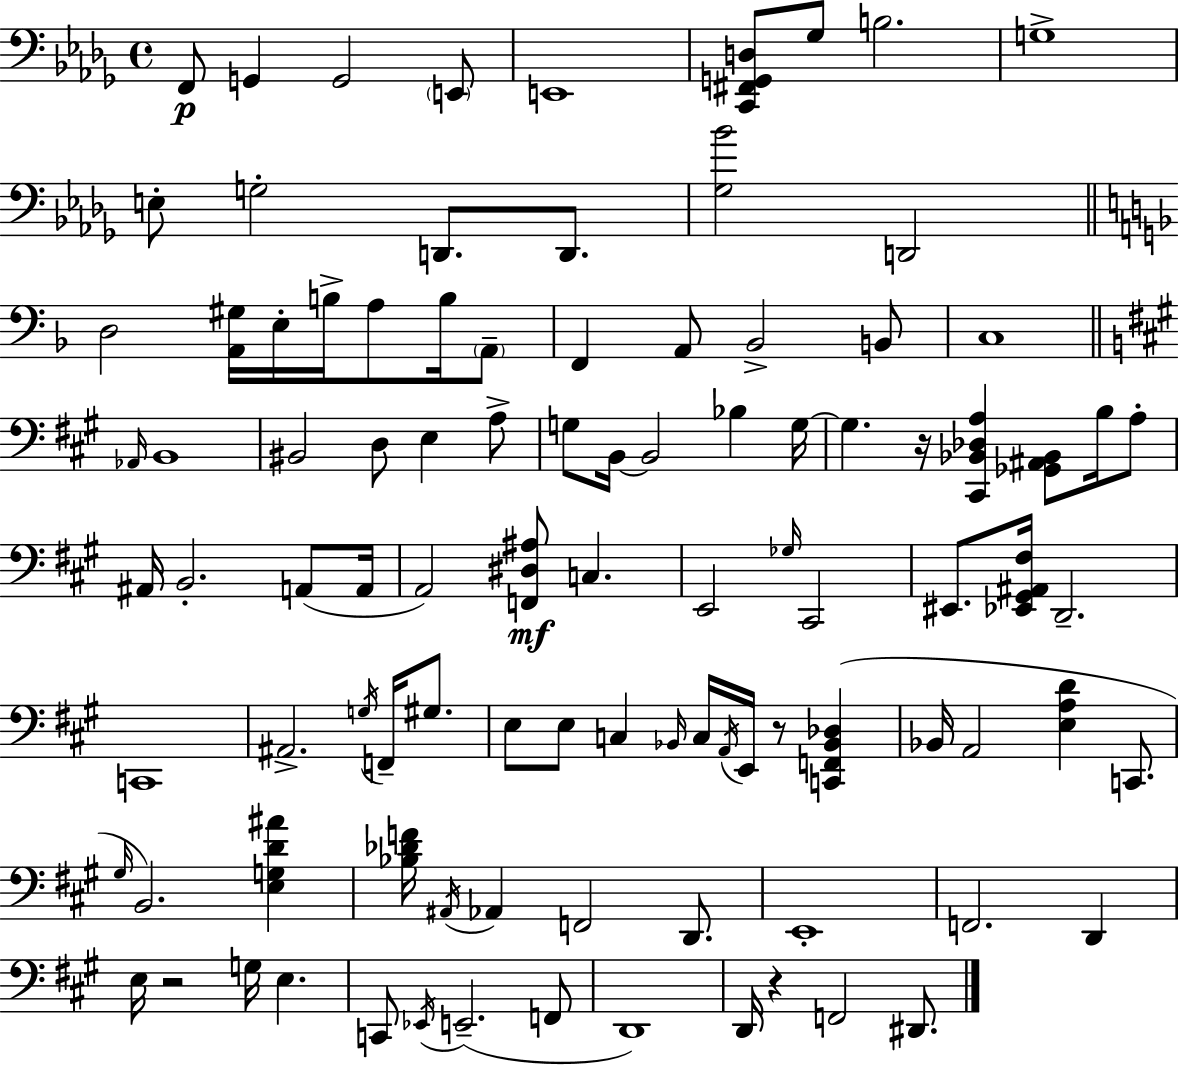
F2/e G2/q G2/h E2/e E2/w [C2,F#2,G2,D3]/e Gb3/e B3/h. G3/w E3/e G3/h D2/e. D2/e. [Gb3,Bb4]/h D2/h D3/h [A2,G#3]/s E3/s B3/s A3/e B3/s A2/e F2/q A2/e Bb2/h B2/e C3/w {Ab2/s} B2/w B#2/h D3/e E3/q A3/e G3/e B2/s B2/h Bb3/q G3/s G3/q. R/s [C#2,Bb2,Db3,A3]/q [Gb2,A#2,Bb2]/e B3/s A3/e A#2/s B2/h. A2/e A2/s A2/h [F2,D#3,A#3]/e C3/q. E2/h {Gb3/s} C#2/h E#2/e. [Eb2,G#2,A#2,F#3]/s D2/h. C2/w A#2/h. {G3/s} F2/s G#3/e. E3/e E3/e C3/q {Bb2/s} C3/s {A2/s} E2/s R/e [C2,F2,Bb2,Db3]/q Bb2/s A2/h [E3,A3,D4]/q C2/e. {G#3/s} B2/h. [E3,G3,D4,A#4]/q [Bb3,Db4,F4]/s {A#2/s} Ab2/q F2/h D2/e. E2/w F2/h. D2/q E3/s R/h G3/s E3/q. C2/e {Eb2/s} E2/h. F2/e D2/w D2/s R/q F2/h D#2/e.